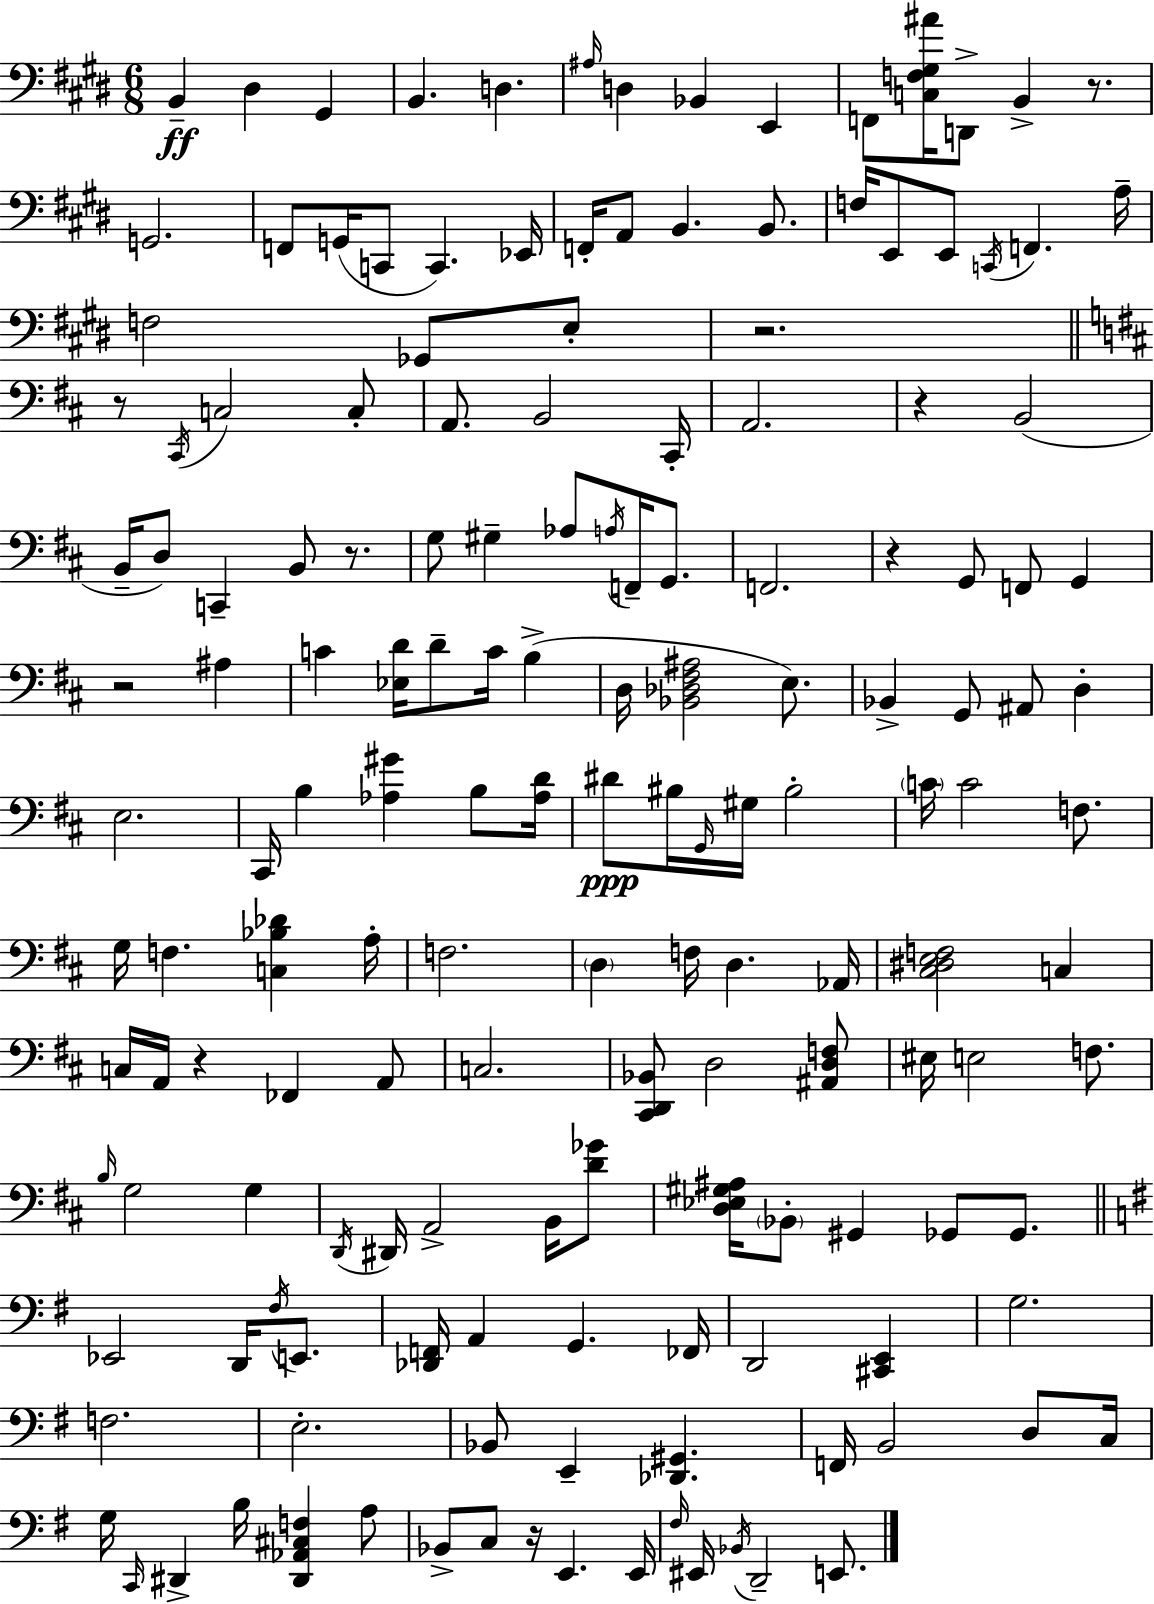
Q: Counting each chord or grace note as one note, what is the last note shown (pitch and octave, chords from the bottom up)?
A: E2